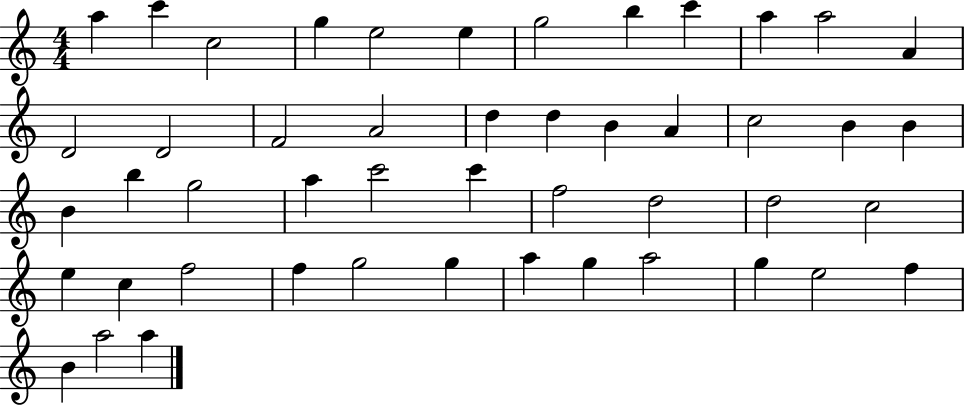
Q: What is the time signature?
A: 4/4